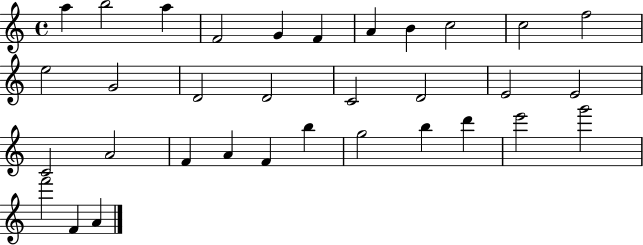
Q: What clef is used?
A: treble